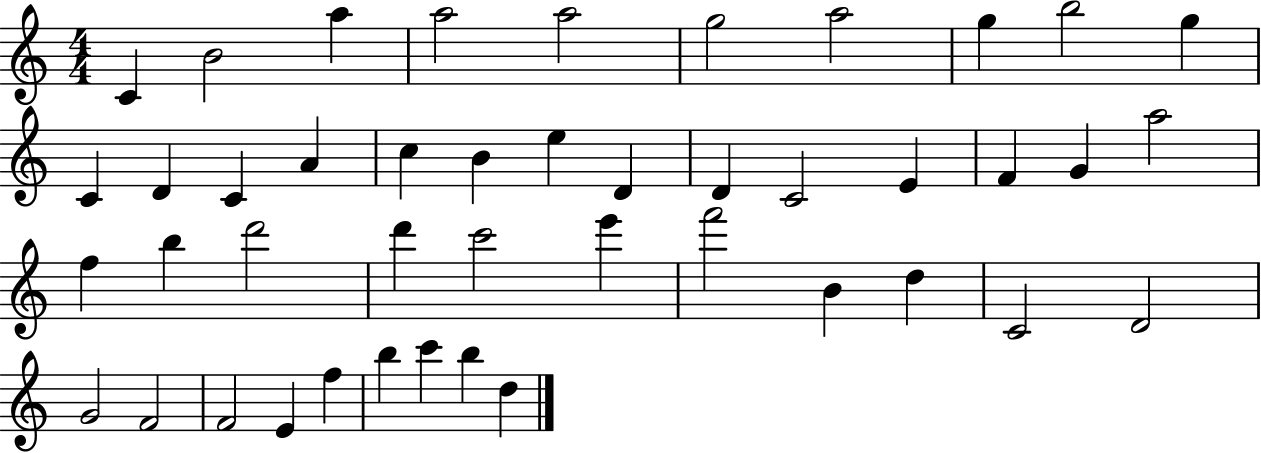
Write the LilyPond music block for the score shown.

{
  \clef treble
  \numericTimeSignature
  \time 4/4
  \key c \major
  c'4 b'2 a''4 | a''2 a''2 | g''2 a''2 | g''4 b''2 g''4 | \break c'4 d'4 c'4 a'4 | c''4 b'4 e''4 d'4 | d'4 c'2 e'4 | f'4 g'4 a''2 | \break f''4 b''4 d'''2 | d'''4 c'''2 e'''4 | f'''2 b'4 d''4 | c'2 d'2 | \break g'2 f'2 | f'2 e'4 f''4 | b''4 c'''4 b''4 d''4 | \bar "|."
}